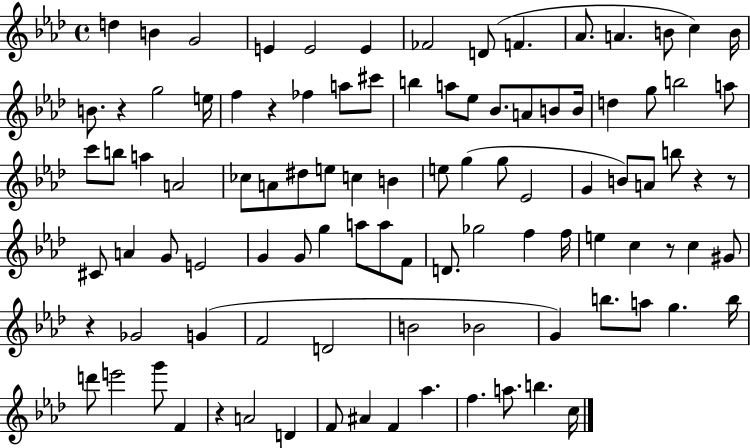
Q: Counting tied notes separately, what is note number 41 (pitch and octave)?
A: C5